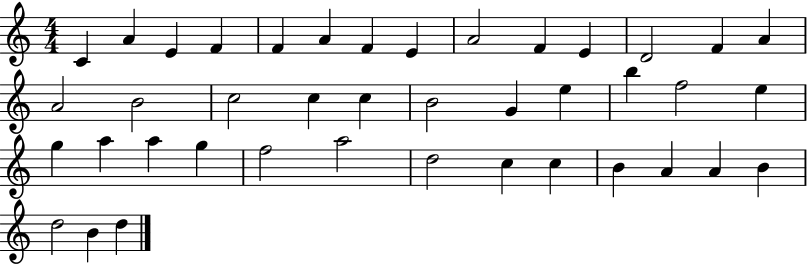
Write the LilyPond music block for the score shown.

{
  \clef treble
  \numericTimeSignature
  \time 4/4
  \key c \major
  c'4 a'4 e'4 f'4 | f'4 a'4 f'4 e'4 | a'2 f'4 e'4 | d'2 f'4 a'4 | \break a'2 b'2 | c''2 c''4 c''4 | b'2 g'4 e''4 | b''4 f''2 e''4 | \break g''4 a''4 a''4 g''4 | f''2 a''2 | d''2 c''4 c''4 | b'4 a'4 a'4 b'4 | \break d''2 b'4 d''4 | \bar "|."
}